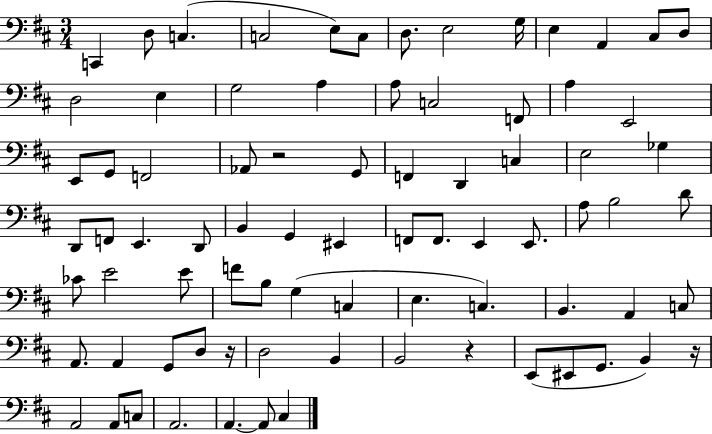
{
  \clef bass
  \numericTimeSignature
  \time 3/4
  \key d \major
  c,4 d8 c4.( | c2 e8) c8 | d8. e2 g16 | e4 a,4 cis8 d8 | \break d2 e4 | g2 a4 | a8 c2 f,8 | a4 e,2 | \break e,8 g,8 f,2 | aes,8 r2 g,8 | f,4 d,4 c4 | e2 ges4 | \break d,8 f,8 e,4. d,8 | b,4 g,4 eis,4 | f,8 f,8. e,4 e,8. | a8 b2 d'8 | \break ces'8 e'2 e'8 | f'8 b8 g4( c4 | e4. c4.) | b,4. a,4 c8 | \break a,8. a,4 g,8 d8 r16 | d2 b,4 | b,2 r4 | e,8( eis,8 g,8. b,4) r16 | \break a,2 a,8 c8 | a,2. | a,4.~ a,8 cis4 | \bar "|."
}